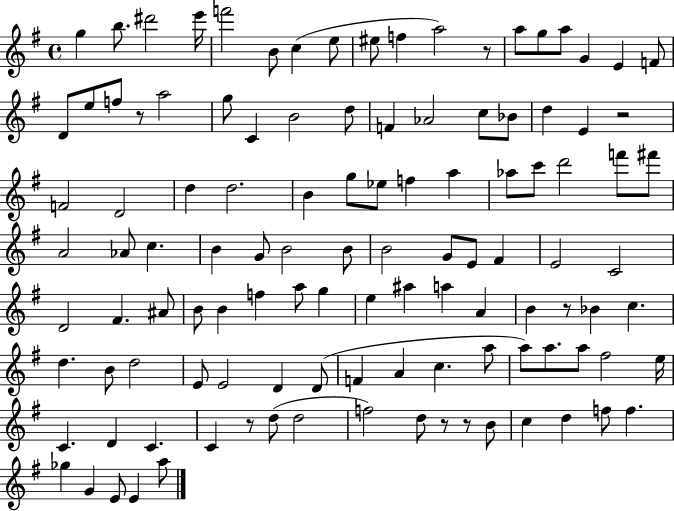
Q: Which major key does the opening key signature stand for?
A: G major